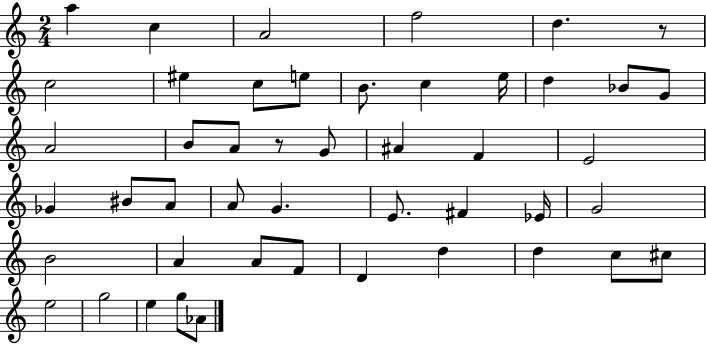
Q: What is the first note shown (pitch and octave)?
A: A5